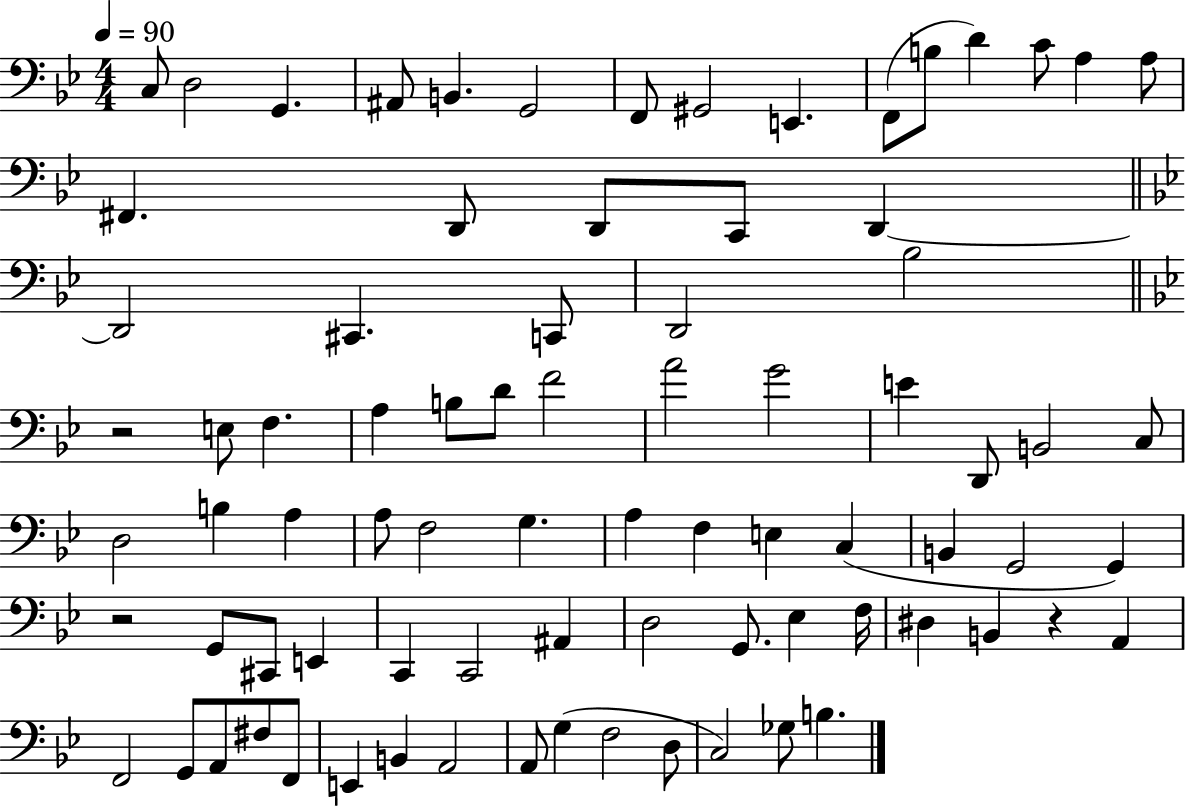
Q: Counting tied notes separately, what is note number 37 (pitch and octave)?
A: C3